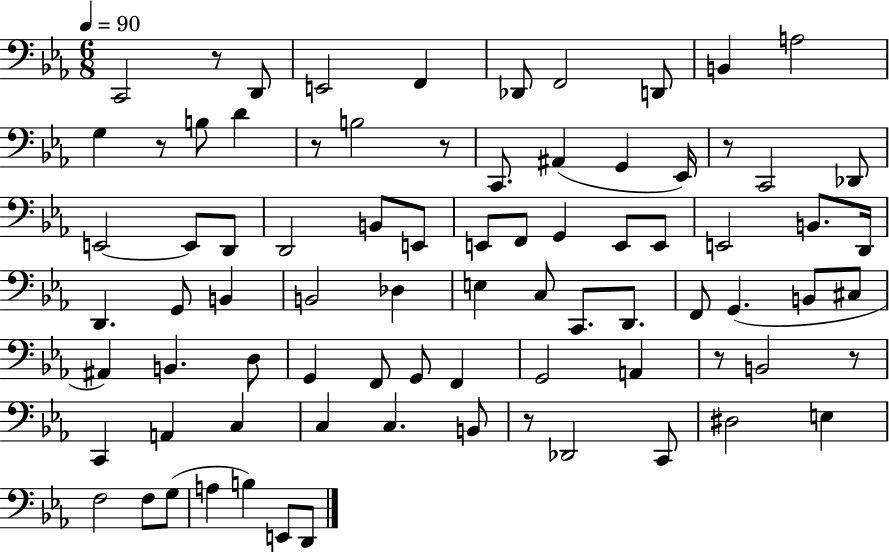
{
  \clef bass
  \numericTimeSignature
  \time 6/8
  \key ees \major
  \tempo 4 = 90
  c,2 r8 d,8 | e,2 f,4 | des,8 f,2 d,8 | b,4 a2 | \break g4 r8 b8 d'4 | r8 b2 r8 | c,8. ais,4( g,4 ees,16) | r8 c,2 des,8 | \break e,2~ e,8 d,8 | d,2 b,8 e,8 | e,8 f,8 g,4 e,8 e,8 | e,2 b,8. d,16 | \break d,4. g,8 b,4 | b,2 des4 | e4 c8 c,8. d,8. | f,8 g,4.( b,8 cis8 | \break ais,4) b,4. d8 | g,4 f,8 g,8 f,4 | g,2 a,4 | r8 b,2 r8 | \break c,4 a,4 c4 | c4 c4. b,8 | r8 des,2 c,8 | dis2 e4 | \break f2 f8 g8( | a4 b4) e,8 d,8 | \bar "|."
}